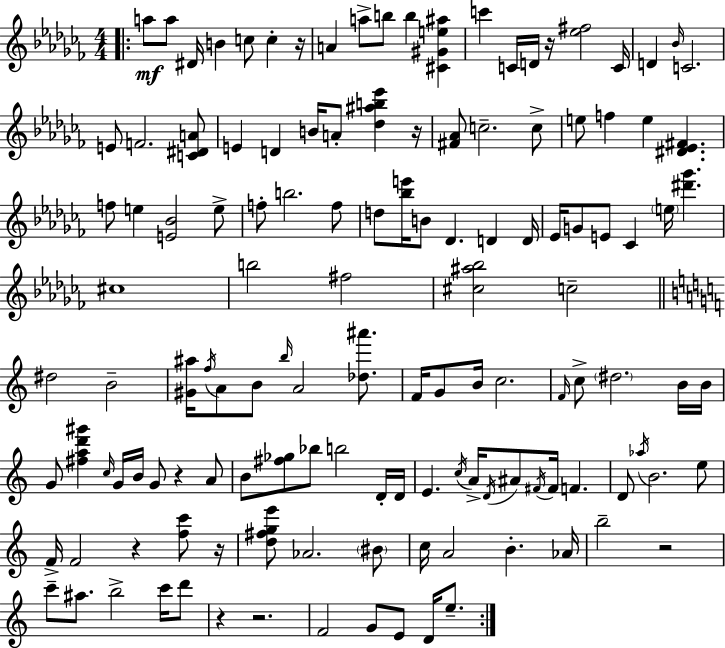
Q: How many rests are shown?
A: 9